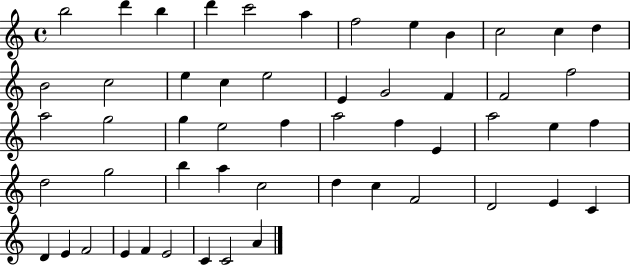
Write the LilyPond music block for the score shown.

{
  \clef treble
  \time 4/4
  \defaultTimeSignature
  \key c \major
  b''2 d'''4 b''4 | d'''4 c'''2 a''4 | f''2 e''4 b'4 | c''2 c''4 d''4 | \break b'2 c''2 | e''4 c''4 e''2 | e'4 g'2 f'4 | f'2 f''2 | \break a''2 g''2 | g''4 e''2 f''4 | a''2 f''4 e'4 | a''2 e''4 f''4 | \break d''2 g''2 | b''4 a''4 c''2 | d''4 c''4 f'2 | d'2 e'4 c'4 | \break d'4 e'4 f'2 | e'4 f'4 e'2 | c'4 c'2 a'4 | \bar "|."
}